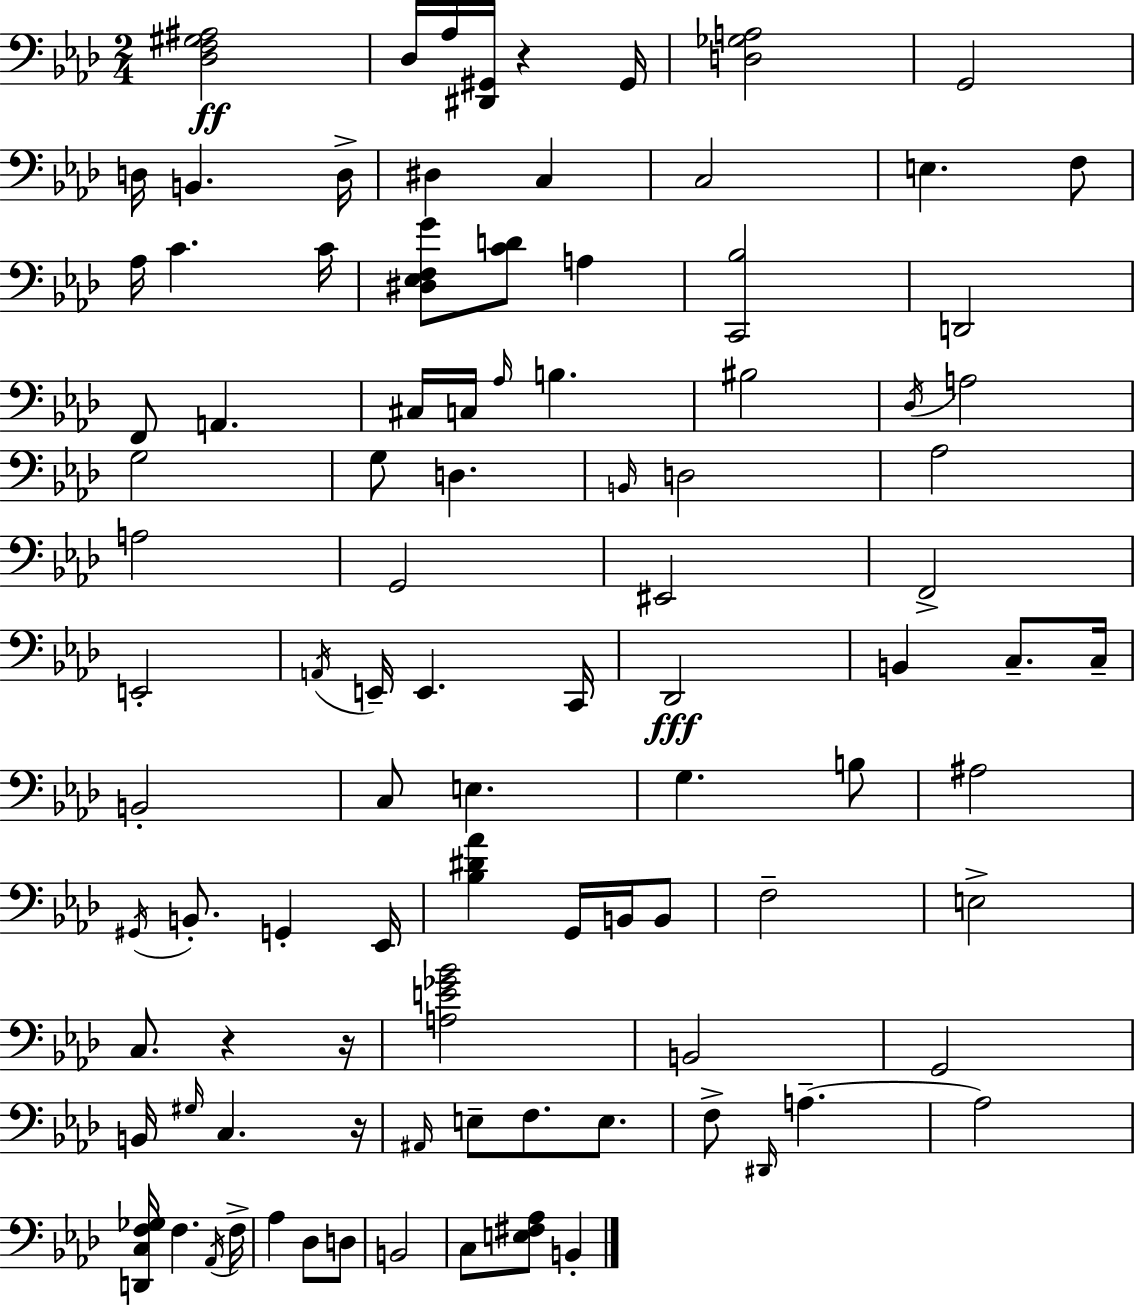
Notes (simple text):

[Db3,F3,G#3,A#3]/h Db3/s Ab3/s [D#2,G#2]/s R/q G#2/s [D3,Gb3,A3]/h G2/h D3/s B2/q. D3/s D#3/q C3/q C3/h E3/q. F3/e Ab3/s C4/q. C4/s [D#3,Eb3,F3,G4]/e [C4,D4]/e A3/q [C2,Bb3]/h D2/h F2/e A2/q. C#3/s C3/s {Ab3/s} B3/q. B#3/h {Db3/s} A3/h G3/h G3/e D3/q. {B2/s} D3/h Ab3/h A3/h G2/h E#2/h F2/h E2/h {A2/s} E2/s E2/q. C2/s Db2/h B2/q C3/e. C3/s B2/h C3/e E3/q. G3/q. B3/e A#3/h {G#2/s} B2/e. G2/q Eb2/s [Bb3,D#4,Ab4]/q G2/s B2/s B2/e F3/h E3/h C3/e. R/q R/s [A3,E4,Gb4,Bb4]/h B2/h G2/h B2/s {G#3/s} C3/q. R/s {A#2/s} E3/e F3/e. E3/e. F3/e {D#2/s} A3/q. A3/h [D2,C3,F3,Gb3]/s F3/q. {Ab2/s} F3/s Ab3/q Db3/e D3/e B2/h C3/e [E3,F#3,Ab3]/e B2/q